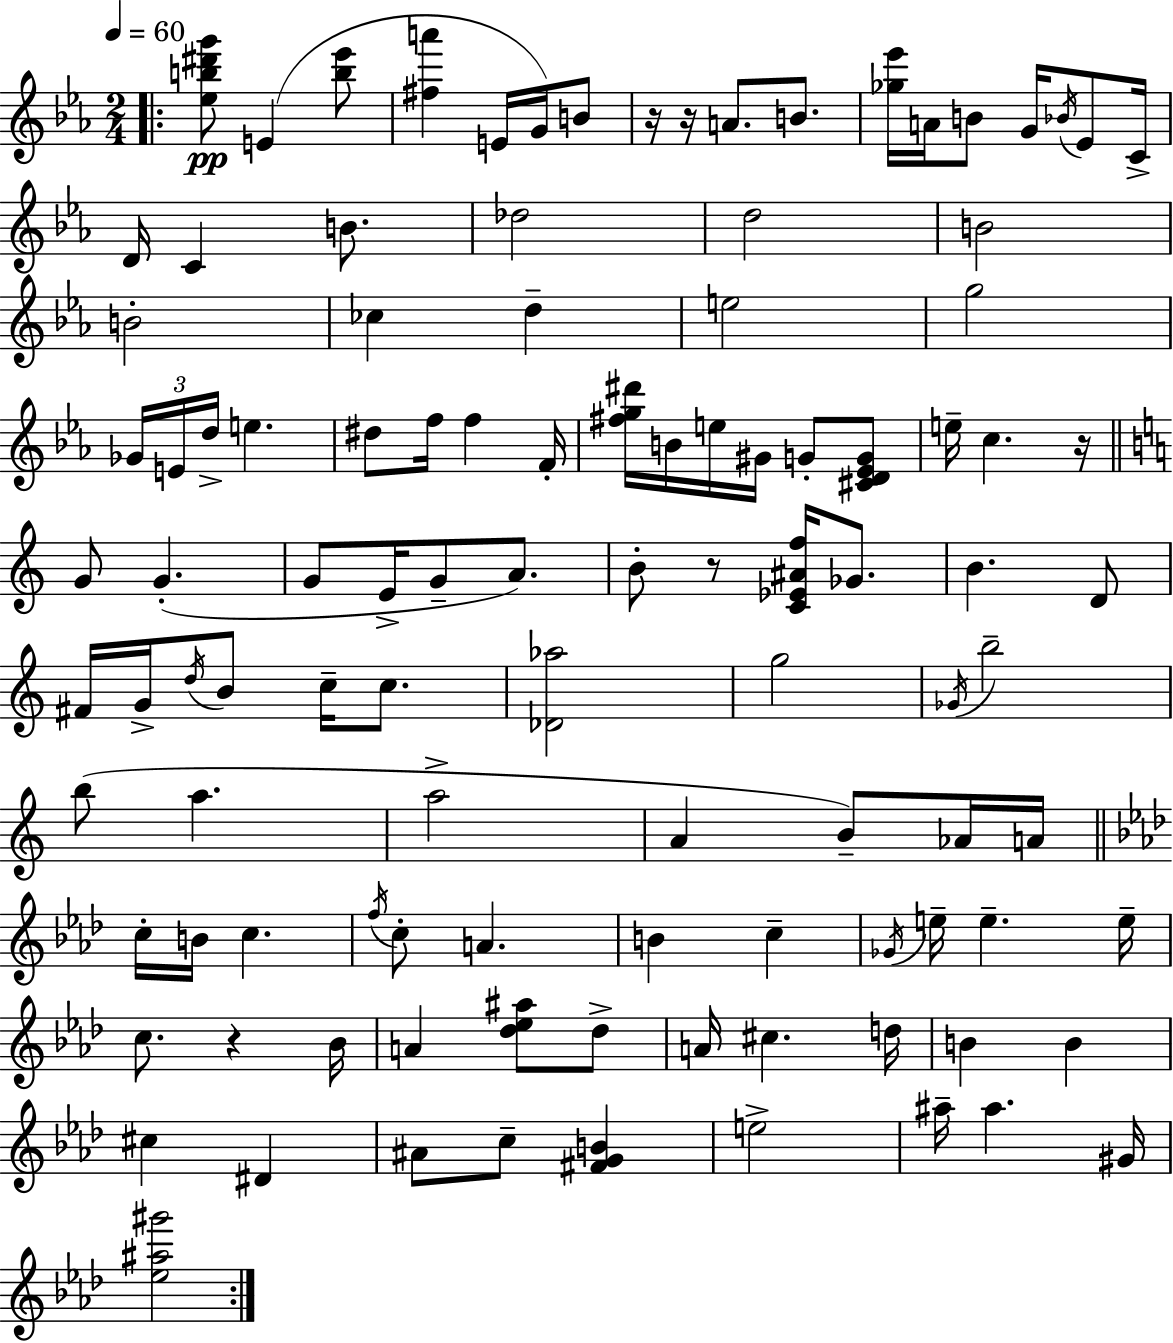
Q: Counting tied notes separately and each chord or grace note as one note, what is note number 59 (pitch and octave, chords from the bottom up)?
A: C5